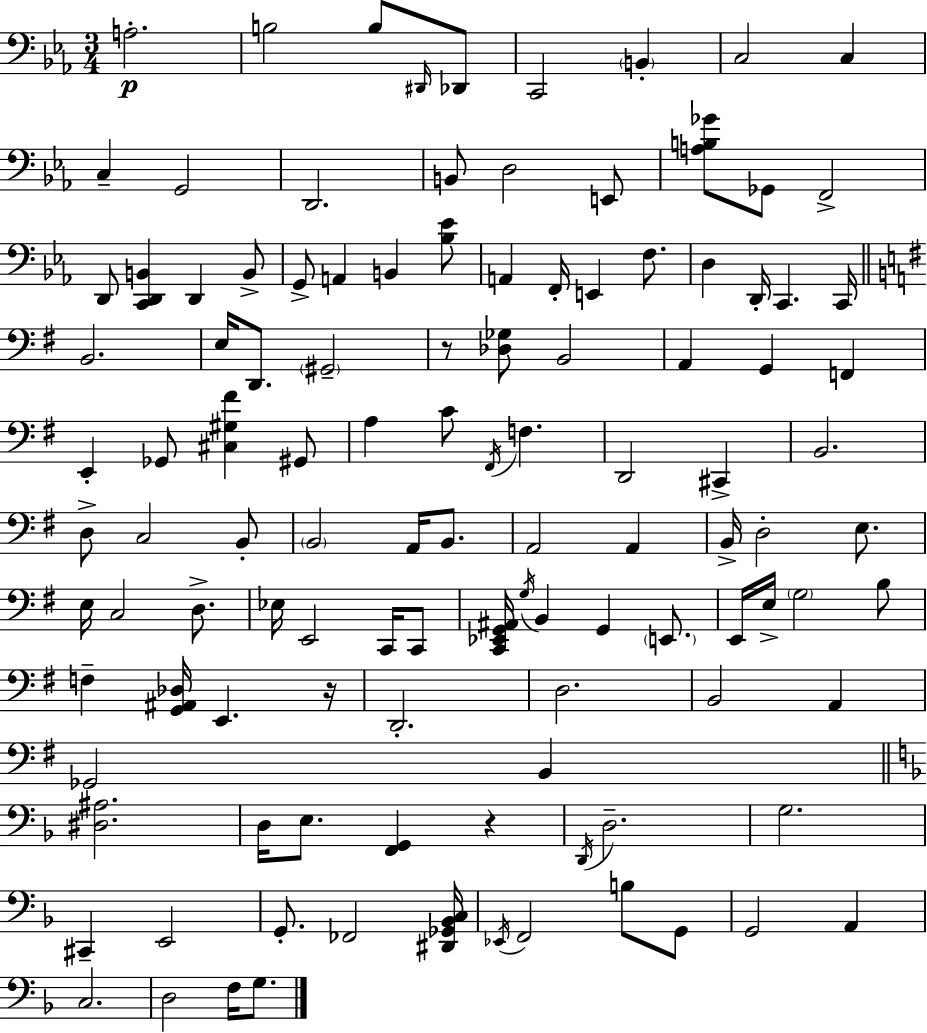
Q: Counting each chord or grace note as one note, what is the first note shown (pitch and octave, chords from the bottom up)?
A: A3